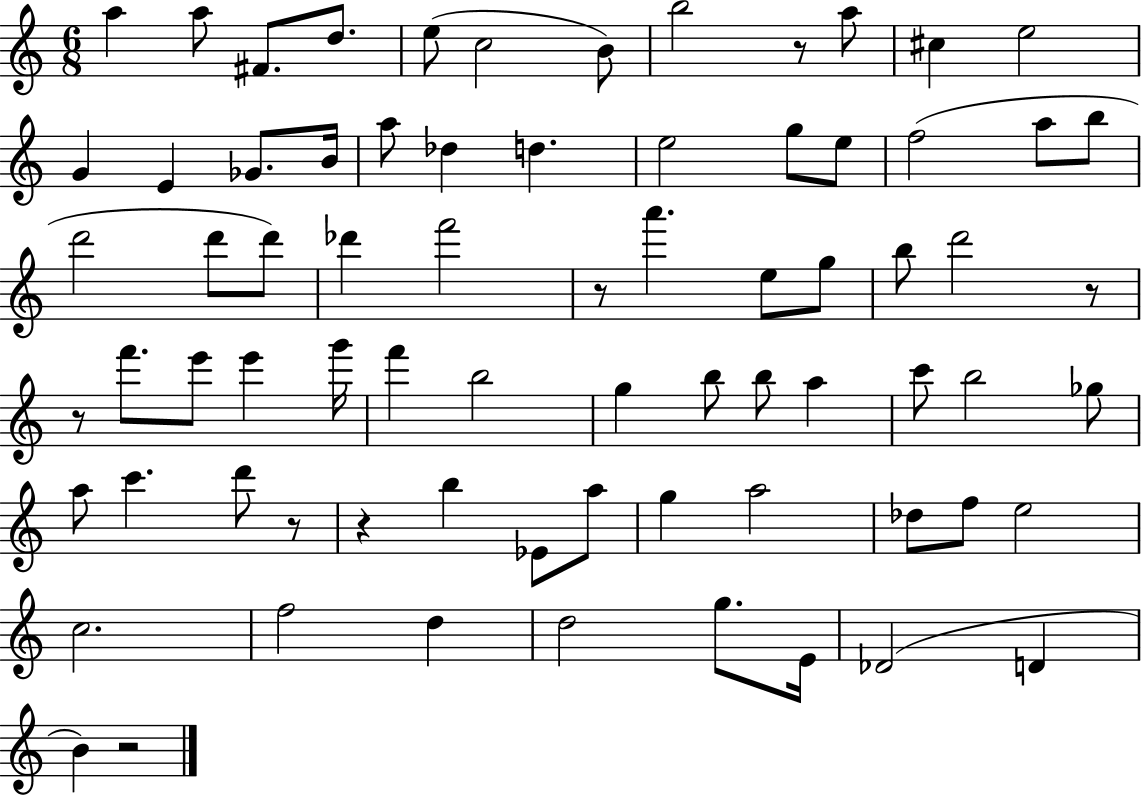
A5/q A5/e F#4/e. D5/e. E5/e C5/h B4/e B5/h R/e A5/e C#5/q E5/h G4/q E4/q Gb4/e. B4/s A5/e Db5/q D5/q. E5/h G5/e E5/e F5/h A5/e B5/e D6/h D6/e D6/e Db6/q F6/h R/e A6/q. E5/e G5/e B5/e D6/h R/e R/e F6/e. E6/e E6/q G6/s F6/q B5/h G5/q B5/e B5/e A5/q C6/e B5/h Gb5/e A5/e C6/q. D6/e R/e R/q B5/q Eb4/e A5/e G5/q A5/h Db5/e F5/e E5/h C5/h. F5/h D5/q D5/h G5/e. E4/s Db4/h D4/q B4/q R/h